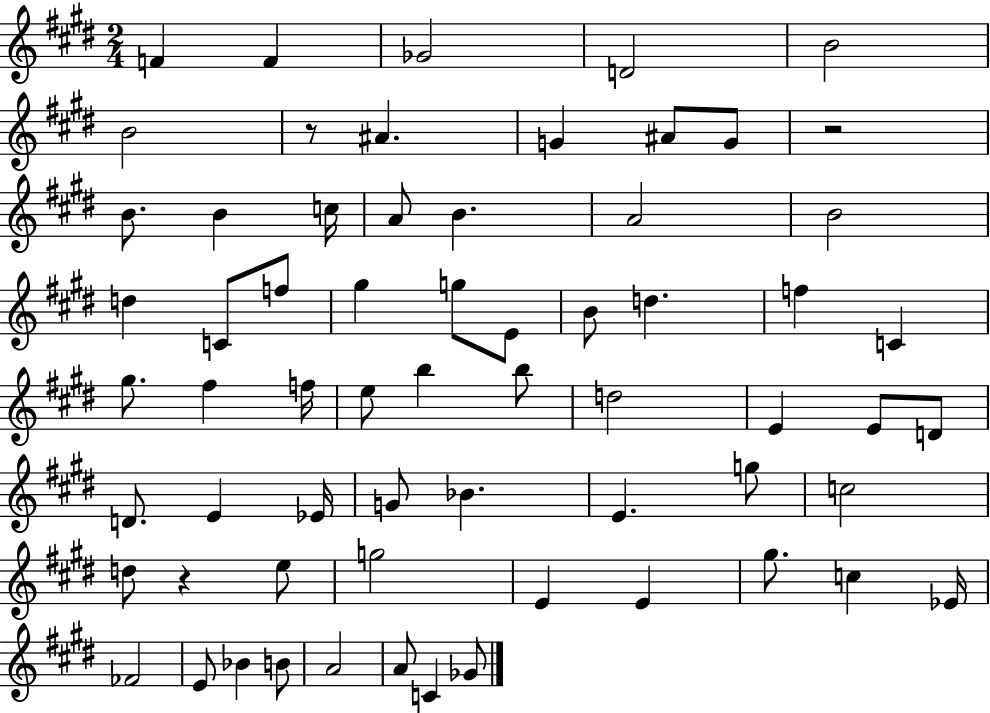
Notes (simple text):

F4/q F4/q Gb4/h D4/h B4/h B4/h R/e A#4/q. G4/q A#4/e G4/e R/h B4/e. B4/q C5/s A4/e B4/q. A4/h B4/h D5/q C4/e F5/e G#5/q G5/e E4/e B4/e D5/q. F5/q C4/q G#5/e. F#5/q F5/s E5/e B5/q B5/e D5/h E4/q E4/e D4/e D4/e. E4/q Eb4/s G4/e Bb4/q. E4/q. G5/e C5/h D5/e R/q E5/e G5/h E4/q E4/q G#5/e. C5/q Eb4/s Fb4/h E4/e Bb4/q B4/e A4/h A4/e C4/q Gb4/e